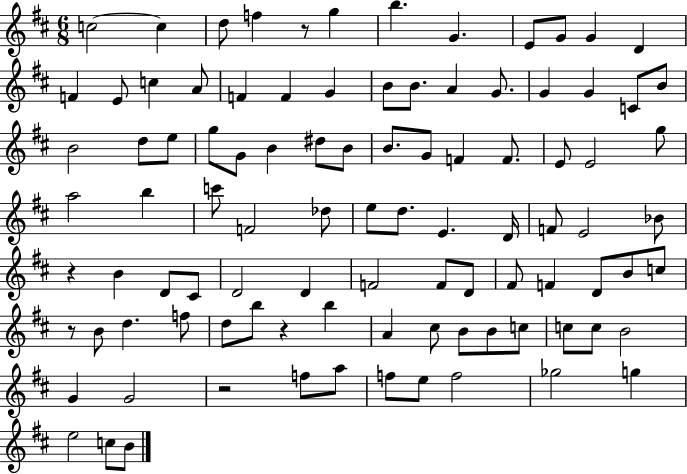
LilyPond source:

{
  \clef treble
  \numericTimeSignature
  \time 6/8
  \key d \major
  c''2~ c''4 | d''8 f''4 r8 g''4 | b''4. g'4. | e'8 g'8 g'4 d'4 | \break f'4 e'8 c''4 a'8 | f'4 f'4 g'4 | b'8 b'8. a'4 g'8. | g'4 g'4 c'8 b'8 | \break b'2 d''8 e''8 | g''8 g'8 b'4 dis''8 b'8 | b'8. g'8 f'4 f'8. | e'8 e'2 g''8 | \break a''2 b''4 | c'''8 f'2 des''8 | e''8 d''8. e'4. d'16 | f'8 e'2 bes'8 | \break r4 b'4 d'8 cis'8 | d'2 d'4 | f'2 f'8 d'8 | fis'8 f'4 d'8 b'8 c''8 | \break r8 b'8 d''4. f''8 | d''8 b''8 r4 b''4 | a'4 cis''8 b'8 b'8 c''8 | c''8 c''8 b'2 | \break g'4 g'2 | r2 f''8 a''8 | f''8 e''8 f''2 | ges''2 g''4 | \break e''2 c''8 b'8 | \bar "|."
}